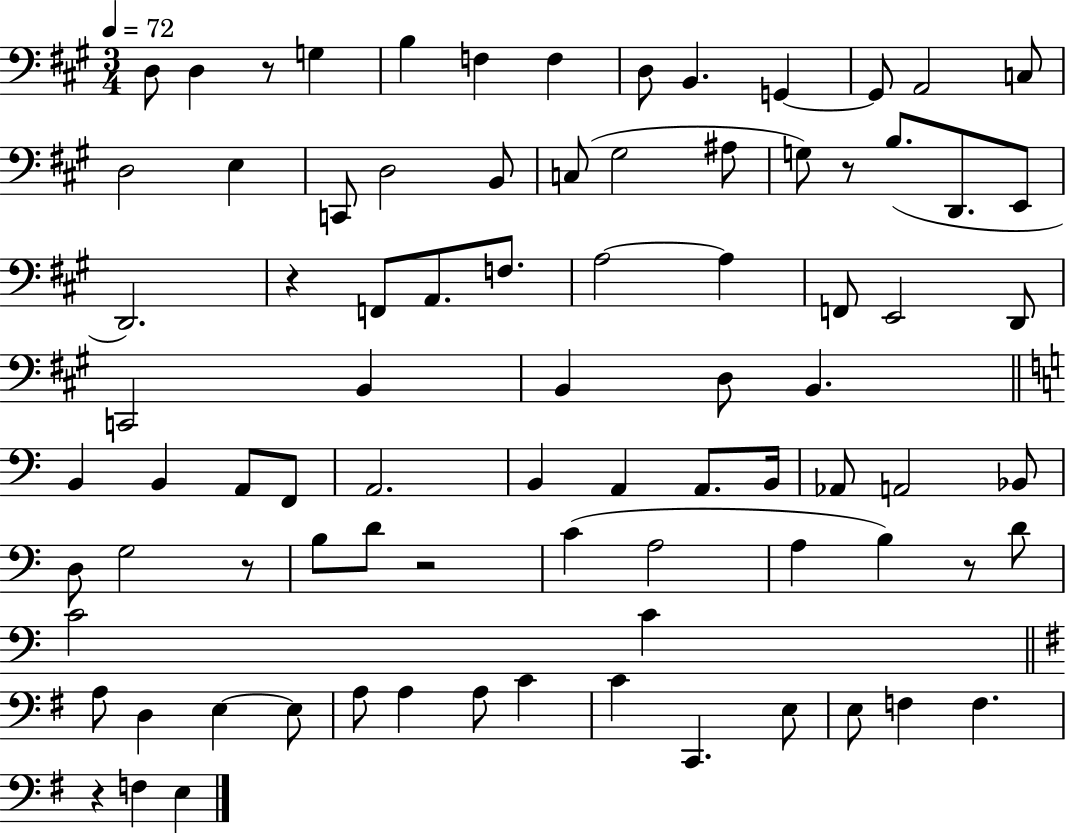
D3/e D3/q R/e G3/q B3/q F3/q F3/q D3/e B2/q. G2/q G2/e A2/h C3/e D3/h E3/q C2/e D3/h B2/e C3/e G#3/h A#3/e G3/e R/e B3/e. D2/e. E2/e D2/h. R/q F2/e A2/e. F3/e. A3/h A3/q F2/e E2/h D2/e C2/h B2/q B2/q D3/e B2/q. B2/q B2/q A2/e F2/e A2/h. B2/q A2/q A2/e. B2/s Ab2/e A2/h Bb2/e D3/e G3/h R/e B3/e D4/e R/h C4/q A3/h A3/q B3/q R/e D4/e C4/h C4/q A3/e D3/q E3/q E3/e A3/e A3/q A3/e C4/q C4/q C2/q. E3/e E3/e F3/q F3/q. R/q F3/q E3/q